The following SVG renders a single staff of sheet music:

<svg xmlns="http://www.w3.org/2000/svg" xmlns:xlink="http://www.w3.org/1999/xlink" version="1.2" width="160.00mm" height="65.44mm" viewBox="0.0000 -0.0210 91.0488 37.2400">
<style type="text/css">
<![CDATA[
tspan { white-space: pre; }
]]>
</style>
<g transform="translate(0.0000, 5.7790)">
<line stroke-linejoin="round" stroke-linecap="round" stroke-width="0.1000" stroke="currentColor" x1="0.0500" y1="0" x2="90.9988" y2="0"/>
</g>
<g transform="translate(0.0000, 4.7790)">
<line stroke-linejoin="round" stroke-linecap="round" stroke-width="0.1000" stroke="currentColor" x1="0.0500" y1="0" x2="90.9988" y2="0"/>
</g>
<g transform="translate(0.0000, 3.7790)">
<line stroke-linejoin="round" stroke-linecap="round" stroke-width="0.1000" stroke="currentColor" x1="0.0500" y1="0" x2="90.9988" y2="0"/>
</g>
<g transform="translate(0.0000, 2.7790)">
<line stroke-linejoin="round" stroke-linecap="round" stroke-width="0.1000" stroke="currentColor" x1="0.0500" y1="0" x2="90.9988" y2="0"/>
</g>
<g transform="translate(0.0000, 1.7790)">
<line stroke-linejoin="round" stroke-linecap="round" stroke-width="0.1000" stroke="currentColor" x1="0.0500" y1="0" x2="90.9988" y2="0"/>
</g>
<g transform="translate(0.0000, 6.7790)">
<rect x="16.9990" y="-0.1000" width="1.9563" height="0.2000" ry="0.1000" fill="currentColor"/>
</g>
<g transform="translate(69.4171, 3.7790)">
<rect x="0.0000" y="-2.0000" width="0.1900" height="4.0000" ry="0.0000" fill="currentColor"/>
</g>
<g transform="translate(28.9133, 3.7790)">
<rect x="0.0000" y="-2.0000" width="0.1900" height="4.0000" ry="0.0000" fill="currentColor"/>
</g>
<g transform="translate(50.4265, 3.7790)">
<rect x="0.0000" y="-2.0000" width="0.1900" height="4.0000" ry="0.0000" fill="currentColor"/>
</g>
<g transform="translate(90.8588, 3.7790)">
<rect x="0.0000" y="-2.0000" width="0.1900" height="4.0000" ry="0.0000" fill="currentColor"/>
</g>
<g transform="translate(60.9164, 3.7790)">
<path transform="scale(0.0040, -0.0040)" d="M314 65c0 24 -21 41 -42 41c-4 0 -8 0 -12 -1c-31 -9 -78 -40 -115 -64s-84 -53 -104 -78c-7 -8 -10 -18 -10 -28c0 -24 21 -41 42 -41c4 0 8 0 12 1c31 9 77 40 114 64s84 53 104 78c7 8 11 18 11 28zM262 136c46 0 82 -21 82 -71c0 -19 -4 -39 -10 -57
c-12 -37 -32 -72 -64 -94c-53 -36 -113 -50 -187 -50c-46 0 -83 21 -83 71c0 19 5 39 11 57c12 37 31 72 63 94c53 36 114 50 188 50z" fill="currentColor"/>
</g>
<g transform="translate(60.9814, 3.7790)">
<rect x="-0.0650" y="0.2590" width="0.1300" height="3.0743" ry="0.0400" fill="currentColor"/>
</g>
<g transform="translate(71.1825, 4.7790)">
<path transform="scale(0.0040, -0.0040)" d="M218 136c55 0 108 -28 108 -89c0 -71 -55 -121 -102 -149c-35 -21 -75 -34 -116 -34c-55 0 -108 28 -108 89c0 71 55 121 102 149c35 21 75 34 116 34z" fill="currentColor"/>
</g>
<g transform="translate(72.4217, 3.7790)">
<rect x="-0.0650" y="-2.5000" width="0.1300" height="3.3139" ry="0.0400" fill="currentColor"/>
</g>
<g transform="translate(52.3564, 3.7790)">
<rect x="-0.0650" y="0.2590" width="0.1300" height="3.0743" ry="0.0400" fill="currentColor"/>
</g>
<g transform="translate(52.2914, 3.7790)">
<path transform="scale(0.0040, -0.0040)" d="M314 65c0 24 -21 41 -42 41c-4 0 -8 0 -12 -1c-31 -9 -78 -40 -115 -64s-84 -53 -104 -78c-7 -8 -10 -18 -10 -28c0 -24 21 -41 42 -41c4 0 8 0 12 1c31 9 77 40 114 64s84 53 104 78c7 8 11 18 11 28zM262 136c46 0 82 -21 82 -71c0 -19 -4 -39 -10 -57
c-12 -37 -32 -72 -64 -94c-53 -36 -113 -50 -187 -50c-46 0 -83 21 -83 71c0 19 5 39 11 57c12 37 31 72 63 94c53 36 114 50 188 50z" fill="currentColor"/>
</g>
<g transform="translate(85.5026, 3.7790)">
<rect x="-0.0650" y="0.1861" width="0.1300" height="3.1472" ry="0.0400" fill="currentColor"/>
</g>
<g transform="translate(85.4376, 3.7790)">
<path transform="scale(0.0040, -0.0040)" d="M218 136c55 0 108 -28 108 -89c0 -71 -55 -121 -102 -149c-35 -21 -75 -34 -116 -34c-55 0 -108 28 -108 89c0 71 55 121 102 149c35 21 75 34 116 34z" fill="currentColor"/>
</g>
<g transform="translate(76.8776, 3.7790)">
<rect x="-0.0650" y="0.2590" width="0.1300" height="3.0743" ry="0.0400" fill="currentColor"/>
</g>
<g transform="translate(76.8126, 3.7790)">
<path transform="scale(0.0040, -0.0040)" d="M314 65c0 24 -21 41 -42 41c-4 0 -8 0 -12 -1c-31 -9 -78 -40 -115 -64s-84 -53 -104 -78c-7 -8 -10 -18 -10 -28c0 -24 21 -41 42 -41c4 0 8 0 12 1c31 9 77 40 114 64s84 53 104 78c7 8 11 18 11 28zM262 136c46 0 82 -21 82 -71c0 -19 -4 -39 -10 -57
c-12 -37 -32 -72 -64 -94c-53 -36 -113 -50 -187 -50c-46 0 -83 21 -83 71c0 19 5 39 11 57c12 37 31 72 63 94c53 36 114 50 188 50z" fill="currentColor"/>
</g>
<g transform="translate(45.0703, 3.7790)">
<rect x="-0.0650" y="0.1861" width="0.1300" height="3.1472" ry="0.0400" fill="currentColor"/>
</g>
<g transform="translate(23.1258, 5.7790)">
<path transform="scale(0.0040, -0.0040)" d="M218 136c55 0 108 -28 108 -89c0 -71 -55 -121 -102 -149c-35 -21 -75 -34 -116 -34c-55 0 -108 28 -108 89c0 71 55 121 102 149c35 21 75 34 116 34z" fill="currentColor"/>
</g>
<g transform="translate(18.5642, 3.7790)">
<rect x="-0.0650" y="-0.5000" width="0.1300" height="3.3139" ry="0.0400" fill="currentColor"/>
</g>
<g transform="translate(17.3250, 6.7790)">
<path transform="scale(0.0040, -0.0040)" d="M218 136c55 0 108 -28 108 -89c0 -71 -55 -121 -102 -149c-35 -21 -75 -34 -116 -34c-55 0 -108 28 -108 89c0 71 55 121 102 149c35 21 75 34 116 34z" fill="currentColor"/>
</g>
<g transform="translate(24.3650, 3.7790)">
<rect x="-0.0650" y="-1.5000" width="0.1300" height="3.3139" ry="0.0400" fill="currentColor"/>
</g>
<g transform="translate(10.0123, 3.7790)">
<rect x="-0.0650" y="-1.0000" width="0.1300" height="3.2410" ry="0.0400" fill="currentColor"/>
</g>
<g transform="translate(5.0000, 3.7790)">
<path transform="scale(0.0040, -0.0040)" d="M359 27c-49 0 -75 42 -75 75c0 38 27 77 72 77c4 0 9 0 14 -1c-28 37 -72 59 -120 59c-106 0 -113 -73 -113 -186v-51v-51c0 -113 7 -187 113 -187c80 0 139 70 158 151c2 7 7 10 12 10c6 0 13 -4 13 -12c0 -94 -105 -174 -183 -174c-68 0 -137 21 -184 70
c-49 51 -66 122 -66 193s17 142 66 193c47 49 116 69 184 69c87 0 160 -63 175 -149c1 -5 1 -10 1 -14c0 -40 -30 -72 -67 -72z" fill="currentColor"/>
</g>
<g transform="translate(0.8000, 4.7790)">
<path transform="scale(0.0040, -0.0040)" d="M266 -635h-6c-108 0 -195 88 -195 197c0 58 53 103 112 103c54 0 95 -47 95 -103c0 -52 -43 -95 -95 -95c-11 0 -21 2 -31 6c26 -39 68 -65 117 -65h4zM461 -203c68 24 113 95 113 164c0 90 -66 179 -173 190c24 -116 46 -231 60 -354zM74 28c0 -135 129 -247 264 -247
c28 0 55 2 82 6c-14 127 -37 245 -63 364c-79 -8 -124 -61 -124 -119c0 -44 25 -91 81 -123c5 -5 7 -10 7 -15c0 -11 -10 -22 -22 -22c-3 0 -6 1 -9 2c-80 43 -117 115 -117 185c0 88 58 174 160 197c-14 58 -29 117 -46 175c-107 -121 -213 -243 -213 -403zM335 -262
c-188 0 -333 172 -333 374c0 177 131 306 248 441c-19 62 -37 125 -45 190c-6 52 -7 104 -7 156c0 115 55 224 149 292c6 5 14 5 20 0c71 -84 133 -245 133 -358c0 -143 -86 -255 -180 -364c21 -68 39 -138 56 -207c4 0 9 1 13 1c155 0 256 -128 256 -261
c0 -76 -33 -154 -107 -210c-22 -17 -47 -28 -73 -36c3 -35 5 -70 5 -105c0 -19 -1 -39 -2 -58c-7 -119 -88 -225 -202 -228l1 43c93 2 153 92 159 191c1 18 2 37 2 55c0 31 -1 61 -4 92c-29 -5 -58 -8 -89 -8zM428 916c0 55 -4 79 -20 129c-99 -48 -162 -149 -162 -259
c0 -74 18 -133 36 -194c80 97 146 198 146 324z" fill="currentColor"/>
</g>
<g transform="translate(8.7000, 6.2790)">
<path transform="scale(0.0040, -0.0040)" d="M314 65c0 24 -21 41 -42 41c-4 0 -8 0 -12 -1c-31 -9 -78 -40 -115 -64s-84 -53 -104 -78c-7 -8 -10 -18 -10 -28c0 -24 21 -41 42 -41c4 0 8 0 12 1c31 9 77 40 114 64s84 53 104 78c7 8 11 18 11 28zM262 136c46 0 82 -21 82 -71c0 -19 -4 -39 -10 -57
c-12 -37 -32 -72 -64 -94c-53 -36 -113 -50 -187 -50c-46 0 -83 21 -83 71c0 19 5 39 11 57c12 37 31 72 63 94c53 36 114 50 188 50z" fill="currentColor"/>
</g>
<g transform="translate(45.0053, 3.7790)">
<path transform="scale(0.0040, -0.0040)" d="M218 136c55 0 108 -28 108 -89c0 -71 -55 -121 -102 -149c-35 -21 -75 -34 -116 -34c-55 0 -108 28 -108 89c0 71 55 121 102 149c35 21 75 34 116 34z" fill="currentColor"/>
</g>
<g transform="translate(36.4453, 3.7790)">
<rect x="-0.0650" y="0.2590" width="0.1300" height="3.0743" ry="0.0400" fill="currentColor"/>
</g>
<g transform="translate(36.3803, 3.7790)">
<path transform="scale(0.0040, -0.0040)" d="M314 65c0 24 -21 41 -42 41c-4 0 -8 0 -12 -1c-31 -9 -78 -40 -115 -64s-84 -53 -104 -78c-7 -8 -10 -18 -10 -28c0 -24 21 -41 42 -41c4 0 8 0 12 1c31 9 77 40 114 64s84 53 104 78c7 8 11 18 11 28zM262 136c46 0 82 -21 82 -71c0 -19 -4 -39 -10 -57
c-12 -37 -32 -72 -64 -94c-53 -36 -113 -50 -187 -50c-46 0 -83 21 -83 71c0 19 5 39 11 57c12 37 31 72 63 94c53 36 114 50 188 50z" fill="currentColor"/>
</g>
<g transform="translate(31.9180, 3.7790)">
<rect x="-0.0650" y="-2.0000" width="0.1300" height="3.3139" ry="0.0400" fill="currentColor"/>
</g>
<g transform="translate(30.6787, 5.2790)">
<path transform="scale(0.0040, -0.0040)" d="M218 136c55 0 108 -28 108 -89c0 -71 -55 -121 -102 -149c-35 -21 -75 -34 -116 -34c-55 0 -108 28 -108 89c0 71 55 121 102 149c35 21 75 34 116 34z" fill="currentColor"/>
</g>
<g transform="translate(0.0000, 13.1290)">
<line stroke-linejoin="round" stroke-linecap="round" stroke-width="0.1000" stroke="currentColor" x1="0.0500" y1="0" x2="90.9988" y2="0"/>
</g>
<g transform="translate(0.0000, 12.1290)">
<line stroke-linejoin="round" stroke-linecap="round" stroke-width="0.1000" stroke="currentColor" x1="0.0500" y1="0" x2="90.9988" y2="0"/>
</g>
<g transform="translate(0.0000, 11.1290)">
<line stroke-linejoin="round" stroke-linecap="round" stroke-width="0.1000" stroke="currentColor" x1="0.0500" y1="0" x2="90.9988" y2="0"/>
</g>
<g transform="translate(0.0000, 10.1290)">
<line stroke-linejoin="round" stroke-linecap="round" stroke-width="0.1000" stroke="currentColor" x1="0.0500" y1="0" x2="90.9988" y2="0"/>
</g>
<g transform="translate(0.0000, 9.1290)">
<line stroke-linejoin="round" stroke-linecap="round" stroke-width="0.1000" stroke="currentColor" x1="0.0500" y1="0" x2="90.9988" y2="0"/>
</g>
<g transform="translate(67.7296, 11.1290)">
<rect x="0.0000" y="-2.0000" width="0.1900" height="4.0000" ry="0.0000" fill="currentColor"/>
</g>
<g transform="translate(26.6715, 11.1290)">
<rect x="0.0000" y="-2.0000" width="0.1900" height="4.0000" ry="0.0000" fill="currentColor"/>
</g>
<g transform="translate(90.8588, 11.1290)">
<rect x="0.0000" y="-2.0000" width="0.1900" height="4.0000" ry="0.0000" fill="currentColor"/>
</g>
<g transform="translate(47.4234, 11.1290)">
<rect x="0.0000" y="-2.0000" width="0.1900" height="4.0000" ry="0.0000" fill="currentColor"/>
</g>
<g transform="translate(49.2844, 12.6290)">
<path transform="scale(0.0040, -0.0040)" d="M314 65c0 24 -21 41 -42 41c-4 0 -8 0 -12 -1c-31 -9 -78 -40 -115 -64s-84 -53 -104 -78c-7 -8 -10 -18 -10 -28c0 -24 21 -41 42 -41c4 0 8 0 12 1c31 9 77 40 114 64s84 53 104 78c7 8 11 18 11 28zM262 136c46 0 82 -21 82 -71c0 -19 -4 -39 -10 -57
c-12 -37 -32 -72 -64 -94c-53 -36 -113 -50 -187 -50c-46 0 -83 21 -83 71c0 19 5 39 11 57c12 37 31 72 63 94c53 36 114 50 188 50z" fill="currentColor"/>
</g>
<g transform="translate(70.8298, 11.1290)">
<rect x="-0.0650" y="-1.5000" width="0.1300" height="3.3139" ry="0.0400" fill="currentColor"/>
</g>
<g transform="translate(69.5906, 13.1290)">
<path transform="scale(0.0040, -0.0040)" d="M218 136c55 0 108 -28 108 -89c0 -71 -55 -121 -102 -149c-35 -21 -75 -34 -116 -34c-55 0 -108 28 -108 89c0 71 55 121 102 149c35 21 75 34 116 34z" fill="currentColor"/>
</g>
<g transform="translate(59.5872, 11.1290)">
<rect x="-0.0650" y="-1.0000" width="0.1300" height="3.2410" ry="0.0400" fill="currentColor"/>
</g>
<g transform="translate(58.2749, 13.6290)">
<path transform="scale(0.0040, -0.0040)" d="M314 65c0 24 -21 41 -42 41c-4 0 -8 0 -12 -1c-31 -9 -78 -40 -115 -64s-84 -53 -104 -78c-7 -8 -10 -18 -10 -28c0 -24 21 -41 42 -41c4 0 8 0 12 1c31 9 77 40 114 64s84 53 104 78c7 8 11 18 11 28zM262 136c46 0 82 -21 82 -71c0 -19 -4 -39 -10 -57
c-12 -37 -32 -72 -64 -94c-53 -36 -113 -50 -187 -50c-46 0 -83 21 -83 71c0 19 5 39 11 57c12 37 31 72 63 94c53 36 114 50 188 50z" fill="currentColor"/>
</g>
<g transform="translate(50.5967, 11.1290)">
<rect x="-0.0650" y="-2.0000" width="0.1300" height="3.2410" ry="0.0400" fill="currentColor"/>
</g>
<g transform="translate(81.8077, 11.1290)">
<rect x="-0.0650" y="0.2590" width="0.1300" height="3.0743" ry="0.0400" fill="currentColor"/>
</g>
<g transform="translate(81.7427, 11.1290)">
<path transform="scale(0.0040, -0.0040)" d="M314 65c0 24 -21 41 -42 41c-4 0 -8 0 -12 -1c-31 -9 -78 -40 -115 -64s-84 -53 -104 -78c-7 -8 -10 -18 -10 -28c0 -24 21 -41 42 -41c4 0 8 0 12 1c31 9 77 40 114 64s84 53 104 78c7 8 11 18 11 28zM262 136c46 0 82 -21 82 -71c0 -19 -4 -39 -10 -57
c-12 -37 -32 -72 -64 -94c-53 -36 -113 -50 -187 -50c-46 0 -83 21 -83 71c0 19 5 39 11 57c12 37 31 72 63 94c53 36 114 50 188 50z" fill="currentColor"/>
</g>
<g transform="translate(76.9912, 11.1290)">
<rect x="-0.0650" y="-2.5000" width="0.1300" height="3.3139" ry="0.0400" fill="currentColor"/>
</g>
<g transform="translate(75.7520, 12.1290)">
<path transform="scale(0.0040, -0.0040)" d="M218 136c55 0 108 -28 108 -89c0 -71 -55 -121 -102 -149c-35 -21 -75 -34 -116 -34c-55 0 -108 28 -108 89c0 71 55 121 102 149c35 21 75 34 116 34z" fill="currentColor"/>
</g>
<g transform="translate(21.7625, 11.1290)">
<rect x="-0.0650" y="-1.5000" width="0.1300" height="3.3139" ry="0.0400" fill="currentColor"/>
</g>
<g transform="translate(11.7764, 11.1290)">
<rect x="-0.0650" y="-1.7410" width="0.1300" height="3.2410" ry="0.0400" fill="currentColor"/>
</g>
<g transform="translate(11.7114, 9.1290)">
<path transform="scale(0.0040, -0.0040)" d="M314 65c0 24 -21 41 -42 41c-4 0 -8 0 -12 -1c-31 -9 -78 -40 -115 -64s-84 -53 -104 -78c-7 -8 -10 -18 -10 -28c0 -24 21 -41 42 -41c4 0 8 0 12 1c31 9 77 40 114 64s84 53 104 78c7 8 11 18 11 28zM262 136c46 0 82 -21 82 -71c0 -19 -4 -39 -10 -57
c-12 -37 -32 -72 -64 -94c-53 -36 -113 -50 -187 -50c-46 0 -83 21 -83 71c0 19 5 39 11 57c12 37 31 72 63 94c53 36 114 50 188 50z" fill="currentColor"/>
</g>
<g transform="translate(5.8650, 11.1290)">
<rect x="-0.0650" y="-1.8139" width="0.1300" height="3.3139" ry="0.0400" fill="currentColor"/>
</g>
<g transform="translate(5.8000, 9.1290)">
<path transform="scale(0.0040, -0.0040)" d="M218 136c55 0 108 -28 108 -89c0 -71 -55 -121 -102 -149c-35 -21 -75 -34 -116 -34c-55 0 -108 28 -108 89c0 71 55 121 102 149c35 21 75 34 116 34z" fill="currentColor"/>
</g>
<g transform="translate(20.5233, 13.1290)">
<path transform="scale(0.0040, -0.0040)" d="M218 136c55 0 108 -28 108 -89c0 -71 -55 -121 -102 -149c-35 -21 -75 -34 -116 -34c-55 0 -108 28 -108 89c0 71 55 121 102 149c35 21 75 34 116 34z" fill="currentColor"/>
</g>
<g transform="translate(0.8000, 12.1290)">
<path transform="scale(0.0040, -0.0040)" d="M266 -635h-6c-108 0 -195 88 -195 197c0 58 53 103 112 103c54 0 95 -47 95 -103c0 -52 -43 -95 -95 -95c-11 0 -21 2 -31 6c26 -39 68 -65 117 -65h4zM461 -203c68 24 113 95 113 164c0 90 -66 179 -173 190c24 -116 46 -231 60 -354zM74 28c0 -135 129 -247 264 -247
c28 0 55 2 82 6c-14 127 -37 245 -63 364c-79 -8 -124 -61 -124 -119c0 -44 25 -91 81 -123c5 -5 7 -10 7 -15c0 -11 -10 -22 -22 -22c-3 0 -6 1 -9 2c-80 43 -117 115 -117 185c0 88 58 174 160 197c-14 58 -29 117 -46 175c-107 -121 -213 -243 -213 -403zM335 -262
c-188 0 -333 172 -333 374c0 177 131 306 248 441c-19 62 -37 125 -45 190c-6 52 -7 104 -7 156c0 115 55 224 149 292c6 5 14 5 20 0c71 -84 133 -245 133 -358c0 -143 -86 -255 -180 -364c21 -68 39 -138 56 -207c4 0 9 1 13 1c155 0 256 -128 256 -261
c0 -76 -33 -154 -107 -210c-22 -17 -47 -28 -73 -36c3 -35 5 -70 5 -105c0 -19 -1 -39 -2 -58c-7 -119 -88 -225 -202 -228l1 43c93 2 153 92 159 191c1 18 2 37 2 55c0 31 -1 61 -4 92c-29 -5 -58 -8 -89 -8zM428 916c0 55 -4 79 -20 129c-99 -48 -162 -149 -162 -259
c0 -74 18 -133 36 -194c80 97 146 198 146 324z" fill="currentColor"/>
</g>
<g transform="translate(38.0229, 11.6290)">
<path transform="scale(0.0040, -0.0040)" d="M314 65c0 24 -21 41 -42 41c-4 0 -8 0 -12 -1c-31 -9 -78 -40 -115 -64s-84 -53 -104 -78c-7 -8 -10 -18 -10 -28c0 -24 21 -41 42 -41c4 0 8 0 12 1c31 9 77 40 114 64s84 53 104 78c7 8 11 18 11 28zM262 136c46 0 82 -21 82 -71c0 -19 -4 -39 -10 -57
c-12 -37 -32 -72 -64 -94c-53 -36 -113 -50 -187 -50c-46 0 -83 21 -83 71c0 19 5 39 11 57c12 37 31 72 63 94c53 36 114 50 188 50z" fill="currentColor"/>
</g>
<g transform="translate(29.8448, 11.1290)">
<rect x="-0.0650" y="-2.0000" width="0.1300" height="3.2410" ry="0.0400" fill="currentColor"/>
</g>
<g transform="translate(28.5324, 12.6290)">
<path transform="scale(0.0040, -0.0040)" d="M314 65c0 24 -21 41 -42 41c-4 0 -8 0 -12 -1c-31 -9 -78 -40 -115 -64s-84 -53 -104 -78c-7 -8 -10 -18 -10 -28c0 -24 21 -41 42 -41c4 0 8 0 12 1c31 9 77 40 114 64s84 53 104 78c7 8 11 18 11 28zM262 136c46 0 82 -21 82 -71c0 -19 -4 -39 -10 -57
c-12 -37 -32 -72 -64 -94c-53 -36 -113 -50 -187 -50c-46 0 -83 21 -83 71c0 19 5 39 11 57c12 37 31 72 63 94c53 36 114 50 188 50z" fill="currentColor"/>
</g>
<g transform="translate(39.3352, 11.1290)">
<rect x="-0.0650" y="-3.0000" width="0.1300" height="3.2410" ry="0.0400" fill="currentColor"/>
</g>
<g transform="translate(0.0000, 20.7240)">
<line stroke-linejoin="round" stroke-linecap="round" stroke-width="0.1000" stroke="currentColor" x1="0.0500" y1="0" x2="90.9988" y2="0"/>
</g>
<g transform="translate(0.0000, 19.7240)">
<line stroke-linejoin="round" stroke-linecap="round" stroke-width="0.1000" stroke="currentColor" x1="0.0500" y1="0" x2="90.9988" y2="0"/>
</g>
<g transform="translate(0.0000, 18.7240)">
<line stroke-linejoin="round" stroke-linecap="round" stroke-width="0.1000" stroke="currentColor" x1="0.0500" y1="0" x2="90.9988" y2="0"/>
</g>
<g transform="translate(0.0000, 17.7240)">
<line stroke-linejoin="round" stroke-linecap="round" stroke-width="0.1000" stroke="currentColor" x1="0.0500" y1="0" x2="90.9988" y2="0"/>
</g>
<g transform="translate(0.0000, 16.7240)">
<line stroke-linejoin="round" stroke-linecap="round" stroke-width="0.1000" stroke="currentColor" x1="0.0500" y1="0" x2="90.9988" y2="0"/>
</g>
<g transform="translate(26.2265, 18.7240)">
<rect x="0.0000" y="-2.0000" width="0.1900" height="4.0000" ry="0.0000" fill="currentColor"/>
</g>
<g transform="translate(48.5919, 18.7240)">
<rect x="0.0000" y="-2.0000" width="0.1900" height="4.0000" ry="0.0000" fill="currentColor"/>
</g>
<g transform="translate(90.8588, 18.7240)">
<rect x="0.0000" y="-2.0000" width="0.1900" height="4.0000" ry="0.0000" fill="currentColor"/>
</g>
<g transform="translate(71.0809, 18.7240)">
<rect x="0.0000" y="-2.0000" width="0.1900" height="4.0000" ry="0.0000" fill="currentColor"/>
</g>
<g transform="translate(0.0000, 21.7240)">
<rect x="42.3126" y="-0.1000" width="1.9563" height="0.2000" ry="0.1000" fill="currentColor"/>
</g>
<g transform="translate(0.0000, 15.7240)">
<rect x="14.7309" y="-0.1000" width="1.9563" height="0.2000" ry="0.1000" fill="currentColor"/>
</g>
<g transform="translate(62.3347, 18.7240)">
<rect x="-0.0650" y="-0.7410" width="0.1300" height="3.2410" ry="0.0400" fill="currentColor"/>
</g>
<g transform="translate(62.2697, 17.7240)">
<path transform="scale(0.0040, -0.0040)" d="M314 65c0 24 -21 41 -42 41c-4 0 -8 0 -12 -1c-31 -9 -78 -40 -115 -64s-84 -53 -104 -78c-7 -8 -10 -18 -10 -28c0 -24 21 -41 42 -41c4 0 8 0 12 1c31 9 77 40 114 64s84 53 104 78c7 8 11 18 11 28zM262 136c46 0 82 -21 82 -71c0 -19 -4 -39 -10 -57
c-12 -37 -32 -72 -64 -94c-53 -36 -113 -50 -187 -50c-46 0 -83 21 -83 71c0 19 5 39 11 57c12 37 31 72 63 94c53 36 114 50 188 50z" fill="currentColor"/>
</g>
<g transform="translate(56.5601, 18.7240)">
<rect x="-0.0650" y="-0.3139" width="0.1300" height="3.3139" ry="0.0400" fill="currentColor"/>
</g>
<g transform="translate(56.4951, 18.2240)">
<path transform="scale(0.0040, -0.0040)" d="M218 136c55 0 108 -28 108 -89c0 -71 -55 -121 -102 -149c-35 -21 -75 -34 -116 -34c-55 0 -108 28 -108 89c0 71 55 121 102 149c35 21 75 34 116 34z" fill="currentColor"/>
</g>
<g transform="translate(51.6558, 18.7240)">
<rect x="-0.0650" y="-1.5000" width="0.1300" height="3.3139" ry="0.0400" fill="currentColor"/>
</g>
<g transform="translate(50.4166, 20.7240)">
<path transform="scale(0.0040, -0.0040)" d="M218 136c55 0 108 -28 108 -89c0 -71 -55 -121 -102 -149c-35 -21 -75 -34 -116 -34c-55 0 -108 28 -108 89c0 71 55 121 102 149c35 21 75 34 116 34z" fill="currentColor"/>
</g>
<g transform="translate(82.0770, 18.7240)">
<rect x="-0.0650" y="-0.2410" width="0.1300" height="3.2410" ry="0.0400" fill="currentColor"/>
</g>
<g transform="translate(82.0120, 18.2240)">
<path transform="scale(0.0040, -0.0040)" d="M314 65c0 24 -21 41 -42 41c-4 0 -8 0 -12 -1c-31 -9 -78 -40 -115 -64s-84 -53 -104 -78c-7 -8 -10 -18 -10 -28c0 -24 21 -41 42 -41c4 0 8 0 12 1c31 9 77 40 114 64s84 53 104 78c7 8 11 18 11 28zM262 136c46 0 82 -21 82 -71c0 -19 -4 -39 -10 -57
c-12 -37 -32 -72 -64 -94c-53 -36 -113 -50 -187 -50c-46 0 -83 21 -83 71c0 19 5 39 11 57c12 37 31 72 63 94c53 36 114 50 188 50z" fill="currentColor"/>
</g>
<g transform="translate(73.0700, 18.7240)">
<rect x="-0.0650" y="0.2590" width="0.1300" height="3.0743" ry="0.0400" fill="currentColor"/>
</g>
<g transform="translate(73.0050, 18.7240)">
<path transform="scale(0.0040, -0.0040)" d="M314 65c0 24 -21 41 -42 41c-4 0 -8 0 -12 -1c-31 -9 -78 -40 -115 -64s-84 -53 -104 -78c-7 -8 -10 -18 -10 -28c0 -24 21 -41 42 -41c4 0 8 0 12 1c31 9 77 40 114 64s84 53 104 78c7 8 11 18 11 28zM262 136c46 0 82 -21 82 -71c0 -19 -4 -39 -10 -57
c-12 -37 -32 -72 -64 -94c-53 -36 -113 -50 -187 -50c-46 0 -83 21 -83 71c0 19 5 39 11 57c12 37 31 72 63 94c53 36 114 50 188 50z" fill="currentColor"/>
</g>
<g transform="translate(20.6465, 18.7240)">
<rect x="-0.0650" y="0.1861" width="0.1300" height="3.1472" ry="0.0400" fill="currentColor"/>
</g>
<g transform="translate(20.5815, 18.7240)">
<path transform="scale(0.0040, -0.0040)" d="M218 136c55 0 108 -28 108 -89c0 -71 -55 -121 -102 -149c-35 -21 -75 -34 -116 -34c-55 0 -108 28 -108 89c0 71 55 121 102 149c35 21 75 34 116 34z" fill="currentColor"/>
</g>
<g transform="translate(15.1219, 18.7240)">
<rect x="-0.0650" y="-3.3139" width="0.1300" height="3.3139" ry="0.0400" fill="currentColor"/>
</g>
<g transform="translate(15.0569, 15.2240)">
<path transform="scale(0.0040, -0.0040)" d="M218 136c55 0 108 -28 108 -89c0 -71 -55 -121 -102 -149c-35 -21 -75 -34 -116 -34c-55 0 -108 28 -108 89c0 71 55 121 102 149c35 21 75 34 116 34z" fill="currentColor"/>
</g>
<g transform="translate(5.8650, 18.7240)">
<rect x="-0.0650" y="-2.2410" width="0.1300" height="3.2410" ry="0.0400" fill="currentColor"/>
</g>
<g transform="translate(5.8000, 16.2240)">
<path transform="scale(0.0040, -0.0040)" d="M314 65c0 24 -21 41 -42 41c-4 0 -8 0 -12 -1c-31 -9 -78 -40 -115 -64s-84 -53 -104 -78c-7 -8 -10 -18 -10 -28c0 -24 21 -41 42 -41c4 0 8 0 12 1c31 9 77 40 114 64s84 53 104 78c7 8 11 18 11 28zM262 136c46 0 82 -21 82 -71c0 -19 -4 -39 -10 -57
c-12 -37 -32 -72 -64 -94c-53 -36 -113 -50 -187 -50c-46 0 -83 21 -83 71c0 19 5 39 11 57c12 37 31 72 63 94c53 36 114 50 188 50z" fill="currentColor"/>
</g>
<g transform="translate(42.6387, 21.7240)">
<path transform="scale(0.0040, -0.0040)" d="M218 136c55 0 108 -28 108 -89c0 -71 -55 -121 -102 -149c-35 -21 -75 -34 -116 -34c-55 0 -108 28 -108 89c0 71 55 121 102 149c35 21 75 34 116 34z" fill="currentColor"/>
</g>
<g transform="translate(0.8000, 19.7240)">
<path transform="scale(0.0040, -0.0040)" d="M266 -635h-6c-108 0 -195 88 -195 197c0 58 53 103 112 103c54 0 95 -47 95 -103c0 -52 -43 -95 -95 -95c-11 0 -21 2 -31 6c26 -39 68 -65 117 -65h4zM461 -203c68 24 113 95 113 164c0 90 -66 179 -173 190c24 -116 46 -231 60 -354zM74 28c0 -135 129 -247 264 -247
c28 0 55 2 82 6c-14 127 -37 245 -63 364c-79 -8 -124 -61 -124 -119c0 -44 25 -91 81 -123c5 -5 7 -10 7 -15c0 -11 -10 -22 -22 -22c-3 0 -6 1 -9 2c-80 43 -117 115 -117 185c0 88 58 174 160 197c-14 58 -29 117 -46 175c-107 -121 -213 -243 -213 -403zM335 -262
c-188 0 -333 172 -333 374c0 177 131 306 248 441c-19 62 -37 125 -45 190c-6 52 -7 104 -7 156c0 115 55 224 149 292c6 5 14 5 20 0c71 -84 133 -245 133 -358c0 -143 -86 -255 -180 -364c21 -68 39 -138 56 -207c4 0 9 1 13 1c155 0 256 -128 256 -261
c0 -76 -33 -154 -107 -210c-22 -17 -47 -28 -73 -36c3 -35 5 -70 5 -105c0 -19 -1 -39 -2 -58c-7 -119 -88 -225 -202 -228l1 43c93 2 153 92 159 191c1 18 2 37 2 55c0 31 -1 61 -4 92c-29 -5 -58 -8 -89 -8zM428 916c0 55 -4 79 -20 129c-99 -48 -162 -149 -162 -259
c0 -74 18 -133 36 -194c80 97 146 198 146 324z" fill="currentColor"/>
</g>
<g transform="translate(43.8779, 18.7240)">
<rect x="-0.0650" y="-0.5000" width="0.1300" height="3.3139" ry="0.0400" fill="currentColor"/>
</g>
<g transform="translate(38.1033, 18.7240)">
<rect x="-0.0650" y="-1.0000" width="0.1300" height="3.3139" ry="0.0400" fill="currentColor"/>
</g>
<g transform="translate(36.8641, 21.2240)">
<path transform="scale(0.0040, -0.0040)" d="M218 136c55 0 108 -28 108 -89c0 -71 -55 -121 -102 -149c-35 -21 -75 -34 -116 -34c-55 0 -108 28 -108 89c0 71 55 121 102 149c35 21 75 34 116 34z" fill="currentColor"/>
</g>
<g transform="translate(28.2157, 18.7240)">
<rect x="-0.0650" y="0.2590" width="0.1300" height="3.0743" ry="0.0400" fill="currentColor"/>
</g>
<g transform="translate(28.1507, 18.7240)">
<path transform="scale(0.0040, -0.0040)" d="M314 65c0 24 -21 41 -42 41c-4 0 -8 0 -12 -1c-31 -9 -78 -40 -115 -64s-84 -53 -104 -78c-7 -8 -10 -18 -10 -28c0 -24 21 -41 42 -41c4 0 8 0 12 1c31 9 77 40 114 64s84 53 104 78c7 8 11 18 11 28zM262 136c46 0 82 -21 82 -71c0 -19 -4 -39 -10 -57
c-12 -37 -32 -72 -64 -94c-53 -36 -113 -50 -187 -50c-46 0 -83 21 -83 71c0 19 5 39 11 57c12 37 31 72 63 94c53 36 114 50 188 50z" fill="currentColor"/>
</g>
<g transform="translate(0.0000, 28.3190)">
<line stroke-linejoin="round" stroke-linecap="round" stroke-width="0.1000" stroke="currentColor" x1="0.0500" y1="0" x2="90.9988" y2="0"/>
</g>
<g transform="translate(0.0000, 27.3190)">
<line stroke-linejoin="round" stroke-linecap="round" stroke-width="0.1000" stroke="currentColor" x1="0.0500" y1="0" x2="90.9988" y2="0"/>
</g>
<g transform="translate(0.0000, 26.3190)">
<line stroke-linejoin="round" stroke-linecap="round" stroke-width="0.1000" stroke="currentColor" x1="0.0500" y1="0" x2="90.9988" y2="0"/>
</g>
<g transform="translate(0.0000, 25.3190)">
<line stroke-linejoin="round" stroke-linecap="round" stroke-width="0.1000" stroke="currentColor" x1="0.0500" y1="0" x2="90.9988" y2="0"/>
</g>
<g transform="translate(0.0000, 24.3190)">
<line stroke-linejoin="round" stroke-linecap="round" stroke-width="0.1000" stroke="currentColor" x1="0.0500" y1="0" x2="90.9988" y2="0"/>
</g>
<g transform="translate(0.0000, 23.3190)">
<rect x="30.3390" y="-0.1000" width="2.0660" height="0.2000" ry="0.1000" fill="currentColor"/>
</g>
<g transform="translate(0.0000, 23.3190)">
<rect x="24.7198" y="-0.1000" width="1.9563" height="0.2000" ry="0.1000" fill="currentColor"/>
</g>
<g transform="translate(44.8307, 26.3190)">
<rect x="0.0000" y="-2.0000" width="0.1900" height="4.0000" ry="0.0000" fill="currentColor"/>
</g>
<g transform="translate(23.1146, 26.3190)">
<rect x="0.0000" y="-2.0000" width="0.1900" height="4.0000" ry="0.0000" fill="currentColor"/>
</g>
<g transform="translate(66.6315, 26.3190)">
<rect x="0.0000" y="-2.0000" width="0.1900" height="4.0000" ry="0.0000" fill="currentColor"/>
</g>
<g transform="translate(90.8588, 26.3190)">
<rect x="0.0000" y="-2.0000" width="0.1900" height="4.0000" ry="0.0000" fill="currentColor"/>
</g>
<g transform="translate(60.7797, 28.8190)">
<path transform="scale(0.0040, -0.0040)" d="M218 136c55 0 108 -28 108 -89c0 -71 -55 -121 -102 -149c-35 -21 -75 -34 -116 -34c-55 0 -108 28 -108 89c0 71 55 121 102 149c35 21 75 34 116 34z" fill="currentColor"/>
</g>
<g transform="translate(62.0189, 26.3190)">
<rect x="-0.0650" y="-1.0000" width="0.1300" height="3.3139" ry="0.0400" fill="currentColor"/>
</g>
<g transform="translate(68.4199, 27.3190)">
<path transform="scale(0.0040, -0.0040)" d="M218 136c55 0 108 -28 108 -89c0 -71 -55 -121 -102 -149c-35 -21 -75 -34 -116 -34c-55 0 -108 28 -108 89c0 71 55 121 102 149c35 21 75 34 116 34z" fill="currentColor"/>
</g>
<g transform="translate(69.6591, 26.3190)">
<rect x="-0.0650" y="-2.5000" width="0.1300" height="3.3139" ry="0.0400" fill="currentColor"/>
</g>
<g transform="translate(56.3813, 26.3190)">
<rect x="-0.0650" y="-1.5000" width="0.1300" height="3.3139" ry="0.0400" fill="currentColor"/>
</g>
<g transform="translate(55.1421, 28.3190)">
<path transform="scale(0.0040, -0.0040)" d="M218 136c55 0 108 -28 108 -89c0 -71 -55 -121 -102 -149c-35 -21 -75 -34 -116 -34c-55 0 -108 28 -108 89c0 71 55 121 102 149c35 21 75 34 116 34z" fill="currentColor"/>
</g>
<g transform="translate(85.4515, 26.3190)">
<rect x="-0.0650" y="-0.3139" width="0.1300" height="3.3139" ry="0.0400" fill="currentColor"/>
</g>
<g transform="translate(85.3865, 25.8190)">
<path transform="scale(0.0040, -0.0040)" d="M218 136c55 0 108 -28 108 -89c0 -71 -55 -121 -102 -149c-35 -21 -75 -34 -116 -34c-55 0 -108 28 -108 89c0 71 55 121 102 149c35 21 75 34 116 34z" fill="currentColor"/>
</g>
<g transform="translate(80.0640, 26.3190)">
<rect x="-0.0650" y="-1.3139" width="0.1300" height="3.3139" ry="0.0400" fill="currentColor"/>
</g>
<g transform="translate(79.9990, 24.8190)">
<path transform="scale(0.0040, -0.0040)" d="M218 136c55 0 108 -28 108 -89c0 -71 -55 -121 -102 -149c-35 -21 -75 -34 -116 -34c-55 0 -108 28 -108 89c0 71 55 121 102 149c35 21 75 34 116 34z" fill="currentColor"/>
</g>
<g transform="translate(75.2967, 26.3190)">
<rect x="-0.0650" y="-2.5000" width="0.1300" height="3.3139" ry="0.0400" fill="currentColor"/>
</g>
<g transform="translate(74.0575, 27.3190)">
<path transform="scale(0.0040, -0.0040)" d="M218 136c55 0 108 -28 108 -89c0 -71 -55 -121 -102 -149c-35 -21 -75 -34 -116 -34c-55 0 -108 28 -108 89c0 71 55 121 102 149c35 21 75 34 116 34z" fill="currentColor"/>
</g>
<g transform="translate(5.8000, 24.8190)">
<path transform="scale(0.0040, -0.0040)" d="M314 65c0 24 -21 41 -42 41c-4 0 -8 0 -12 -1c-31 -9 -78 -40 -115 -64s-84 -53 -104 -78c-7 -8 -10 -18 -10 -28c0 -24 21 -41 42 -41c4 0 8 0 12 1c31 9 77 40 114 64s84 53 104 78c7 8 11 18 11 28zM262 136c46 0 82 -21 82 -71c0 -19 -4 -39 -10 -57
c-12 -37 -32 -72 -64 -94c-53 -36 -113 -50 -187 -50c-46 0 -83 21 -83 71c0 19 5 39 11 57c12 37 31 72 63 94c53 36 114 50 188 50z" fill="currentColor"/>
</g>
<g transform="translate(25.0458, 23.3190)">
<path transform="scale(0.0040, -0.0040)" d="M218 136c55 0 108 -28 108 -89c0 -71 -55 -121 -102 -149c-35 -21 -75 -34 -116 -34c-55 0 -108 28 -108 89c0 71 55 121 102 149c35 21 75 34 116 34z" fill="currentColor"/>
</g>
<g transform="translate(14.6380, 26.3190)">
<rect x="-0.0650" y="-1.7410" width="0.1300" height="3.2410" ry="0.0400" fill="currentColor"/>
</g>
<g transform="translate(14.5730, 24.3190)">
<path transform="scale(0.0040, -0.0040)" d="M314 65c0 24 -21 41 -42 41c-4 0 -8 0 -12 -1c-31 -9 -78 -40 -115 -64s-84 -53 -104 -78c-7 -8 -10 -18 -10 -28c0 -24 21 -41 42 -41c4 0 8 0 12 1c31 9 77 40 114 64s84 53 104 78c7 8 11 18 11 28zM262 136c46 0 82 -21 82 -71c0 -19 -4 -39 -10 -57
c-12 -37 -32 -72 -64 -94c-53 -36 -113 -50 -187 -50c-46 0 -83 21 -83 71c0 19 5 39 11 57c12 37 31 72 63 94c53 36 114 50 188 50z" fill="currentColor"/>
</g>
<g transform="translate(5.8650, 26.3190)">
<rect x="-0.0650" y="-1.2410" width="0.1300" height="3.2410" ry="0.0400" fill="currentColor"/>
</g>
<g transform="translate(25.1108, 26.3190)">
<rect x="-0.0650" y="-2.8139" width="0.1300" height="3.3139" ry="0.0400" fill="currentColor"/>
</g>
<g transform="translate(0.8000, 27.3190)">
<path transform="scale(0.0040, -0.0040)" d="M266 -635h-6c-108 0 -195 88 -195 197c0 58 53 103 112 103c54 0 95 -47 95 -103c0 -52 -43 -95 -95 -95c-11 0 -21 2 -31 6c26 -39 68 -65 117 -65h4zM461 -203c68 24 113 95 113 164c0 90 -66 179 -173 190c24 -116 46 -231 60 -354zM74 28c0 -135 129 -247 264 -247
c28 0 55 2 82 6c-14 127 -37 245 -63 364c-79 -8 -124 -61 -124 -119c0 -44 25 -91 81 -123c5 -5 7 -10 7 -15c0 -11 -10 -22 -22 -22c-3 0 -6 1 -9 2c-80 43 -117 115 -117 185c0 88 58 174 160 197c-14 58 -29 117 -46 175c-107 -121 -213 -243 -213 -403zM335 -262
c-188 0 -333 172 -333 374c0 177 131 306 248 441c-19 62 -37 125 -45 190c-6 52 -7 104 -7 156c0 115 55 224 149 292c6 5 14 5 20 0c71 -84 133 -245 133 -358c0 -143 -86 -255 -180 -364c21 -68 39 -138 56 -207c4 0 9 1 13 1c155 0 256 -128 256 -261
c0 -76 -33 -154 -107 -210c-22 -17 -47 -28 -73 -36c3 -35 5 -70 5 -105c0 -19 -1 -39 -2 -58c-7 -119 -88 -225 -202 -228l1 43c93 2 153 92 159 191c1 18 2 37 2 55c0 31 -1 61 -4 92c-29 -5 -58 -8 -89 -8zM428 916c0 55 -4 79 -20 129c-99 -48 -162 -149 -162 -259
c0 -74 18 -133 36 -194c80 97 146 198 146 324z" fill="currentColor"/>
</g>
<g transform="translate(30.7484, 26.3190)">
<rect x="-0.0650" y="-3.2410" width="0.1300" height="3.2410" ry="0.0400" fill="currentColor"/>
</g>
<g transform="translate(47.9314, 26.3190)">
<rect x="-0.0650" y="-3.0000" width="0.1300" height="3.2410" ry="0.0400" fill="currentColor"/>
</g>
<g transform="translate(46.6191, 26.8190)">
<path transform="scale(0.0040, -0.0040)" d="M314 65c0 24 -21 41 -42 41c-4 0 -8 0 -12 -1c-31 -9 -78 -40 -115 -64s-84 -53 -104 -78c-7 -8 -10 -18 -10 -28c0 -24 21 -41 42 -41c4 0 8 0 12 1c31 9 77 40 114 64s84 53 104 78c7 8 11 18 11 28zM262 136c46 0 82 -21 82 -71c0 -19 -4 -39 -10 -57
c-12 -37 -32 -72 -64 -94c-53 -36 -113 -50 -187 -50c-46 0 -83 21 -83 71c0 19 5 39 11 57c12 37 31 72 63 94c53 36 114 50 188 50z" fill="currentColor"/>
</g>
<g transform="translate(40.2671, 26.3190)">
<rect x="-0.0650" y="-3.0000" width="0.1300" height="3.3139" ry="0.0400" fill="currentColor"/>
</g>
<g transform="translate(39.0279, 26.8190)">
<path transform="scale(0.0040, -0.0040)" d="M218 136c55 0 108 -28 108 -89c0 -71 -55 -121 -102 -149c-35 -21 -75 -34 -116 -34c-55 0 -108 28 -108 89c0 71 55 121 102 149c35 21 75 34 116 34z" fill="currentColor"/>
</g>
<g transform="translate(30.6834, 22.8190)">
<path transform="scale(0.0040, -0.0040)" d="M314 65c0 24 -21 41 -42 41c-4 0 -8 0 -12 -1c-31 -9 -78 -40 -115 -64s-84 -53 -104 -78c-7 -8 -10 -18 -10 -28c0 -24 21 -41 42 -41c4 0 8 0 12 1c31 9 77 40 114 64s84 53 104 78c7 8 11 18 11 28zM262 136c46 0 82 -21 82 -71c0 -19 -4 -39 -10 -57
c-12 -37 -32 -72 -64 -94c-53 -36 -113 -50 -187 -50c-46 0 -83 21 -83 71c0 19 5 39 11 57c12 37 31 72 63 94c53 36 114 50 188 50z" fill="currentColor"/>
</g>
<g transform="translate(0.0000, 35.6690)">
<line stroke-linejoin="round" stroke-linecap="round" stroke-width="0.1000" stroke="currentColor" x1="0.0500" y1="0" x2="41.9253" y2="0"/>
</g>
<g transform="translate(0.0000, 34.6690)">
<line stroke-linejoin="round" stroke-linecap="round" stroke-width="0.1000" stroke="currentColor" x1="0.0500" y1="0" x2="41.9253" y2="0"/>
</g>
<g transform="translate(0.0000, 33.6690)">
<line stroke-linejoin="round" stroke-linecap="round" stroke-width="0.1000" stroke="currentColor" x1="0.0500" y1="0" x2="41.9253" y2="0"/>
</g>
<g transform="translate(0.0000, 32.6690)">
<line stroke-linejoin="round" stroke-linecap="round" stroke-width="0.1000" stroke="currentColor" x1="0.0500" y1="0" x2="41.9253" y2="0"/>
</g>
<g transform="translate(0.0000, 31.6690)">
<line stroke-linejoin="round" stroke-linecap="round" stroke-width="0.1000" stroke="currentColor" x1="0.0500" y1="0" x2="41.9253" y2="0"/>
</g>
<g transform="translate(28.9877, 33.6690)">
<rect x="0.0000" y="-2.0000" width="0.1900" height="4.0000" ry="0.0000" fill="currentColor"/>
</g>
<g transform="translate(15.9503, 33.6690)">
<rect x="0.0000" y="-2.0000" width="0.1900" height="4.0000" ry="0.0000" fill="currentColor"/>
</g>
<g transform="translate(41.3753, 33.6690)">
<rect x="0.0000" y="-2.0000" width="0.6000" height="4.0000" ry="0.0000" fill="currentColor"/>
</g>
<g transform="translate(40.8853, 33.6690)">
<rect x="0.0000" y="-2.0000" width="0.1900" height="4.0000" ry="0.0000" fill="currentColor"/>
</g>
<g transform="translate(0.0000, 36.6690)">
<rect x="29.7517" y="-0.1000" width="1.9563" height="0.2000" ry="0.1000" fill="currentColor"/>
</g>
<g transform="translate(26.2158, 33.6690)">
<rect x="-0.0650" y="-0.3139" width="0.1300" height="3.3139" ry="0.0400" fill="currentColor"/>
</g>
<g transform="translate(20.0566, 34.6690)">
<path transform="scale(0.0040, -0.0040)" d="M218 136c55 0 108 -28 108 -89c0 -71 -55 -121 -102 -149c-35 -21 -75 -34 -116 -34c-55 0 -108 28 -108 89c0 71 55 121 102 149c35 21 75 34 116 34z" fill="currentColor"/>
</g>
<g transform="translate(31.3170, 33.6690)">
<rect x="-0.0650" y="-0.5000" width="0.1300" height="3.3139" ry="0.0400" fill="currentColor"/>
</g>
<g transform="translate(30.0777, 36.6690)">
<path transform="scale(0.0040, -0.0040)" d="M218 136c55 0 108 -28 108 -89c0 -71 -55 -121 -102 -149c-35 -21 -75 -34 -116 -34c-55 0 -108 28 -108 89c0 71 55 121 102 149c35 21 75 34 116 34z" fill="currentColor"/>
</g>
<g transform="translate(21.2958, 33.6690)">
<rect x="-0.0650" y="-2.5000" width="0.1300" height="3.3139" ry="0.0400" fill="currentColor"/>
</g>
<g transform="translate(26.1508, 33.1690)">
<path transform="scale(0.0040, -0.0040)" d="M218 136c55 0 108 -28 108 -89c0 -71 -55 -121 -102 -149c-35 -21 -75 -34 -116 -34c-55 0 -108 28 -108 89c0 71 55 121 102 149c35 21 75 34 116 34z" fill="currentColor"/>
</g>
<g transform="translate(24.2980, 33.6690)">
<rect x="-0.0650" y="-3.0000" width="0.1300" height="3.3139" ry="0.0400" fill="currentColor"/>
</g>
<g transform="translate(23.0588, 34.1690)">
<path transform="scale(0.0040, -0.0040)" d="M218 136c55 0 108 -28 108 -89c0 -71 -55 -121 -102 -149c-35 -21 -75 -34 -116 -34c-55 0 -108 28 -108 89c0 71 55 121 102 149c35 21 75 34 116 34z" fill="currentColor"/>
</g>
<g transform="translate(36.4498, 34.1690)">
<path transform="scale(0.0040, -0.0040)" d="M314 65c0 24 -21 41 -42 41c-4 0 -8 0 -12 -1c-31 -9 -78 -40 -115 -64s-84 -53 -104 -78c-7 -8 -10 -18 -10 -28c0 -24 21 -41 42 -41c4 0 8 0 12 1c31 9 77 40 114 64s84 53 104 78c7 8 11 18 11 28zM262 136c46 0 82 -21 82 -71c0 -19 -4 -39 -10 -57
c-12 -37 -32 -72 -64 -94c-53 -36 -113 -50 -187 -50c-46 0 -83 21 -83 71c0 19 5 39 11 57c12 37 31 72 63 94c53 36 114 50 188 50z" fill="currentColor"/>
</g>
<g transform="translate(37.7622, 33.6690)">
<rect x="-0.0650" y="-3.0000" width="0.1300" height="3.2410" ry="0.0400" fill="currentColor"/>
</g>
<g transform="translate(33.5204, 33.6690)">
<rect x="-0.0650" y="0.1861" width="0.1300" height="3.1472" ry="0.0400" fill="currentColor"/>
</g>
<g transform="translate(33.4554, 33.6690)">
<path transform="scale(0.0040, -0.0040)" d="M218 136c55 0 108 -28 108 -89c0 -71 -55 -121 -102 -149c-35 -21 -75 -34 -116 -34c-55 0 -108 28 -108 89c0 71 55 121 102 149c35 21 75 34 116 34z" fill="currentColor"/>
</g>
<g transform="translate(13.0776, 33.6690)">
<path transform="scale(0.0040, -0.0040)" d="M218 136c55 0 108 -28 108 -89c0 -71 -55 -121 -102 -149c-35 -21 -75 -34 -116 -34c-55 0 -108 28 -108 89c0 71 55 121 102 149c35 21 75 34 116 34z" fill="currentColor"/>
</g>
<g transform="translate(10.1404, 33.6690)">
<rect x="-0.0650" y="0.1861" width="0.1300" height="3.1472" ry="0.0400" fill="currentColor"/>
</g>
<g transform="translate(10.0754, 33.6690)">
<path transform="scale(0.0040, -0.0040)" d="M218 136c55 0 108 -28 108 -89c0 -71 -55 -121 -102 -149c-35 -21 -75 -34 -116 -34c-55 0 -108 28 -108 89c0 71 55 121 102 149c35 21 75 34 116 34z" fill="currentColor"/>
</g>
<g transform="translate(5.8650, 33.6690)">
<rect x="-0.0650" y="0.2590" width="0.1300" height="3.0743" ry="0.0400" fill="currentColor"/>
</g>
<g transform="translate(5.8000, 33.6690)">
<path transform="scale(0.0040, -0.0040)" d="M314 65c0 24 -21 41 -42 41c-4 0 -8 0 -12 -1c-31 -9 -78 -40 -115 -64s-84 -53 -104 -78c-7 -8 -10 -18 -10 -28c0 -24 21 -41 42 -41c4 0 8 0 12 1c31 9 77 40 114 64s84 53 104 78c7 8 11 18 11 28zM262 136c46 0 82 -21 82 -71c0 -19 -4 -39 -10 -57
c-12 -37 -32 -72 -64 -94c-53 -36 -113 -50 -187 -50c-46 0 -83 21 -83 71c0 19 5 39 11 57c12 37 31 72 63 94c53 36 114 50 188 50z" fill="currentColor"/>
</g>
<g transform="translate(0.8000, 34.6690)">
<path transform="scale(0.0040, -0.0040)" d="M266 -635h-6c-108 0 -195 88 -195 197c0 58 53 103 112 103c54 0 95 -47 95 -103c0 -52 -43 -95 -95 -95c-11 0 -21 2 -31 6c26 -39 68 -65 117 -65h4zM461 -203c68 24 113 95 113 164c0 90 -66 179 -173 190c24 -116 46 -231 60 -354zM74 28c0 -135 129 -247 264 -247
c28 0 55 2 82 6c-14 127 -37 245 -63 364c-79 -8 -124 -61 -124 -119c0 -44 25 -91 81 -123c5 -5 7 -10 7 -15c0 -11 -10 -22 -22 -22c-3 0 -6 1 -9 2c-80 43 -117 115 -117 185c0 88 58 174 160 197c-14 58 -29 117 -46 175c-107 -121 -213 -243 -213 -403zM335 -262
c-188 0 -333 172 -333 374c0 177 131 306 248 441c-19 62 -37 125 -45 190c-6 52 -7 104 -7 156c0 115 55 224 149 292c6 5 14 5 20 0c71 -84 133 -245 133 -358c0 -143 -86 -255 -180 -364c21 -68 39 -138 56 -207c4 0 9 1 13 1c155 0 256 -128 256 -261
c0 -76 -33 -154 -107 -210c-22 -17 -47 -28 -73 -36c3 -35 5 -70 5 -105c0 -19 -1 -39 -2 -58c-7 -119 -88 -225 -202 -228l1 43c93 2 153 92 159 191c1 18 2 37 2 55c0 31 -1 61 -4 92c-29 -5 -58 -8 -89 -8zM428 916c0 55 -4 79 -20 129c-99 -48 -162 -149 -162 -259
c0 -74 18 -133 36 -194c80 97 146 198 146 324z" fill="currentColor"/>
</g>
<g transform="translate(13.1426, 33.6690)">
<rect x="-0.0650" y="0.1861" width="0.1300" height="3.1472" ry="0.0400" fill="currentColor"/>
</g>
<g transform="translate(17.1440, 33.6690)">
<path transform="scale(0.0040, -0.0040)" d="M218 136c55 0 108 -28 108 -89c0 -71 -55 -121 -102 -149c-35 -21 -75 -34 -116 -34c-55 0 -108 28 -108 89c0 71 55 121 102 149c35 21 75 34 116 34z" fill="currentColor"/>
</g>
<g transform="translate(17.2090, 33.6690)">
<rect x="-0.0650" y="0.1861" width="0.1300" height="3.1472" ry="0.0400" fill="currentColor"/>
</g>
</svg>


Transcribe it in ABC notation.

X:1
T:
M:C
L:1/8
K:C
D4 C2 E2 | F2 B4 B2 | B4 B4 | G2 B4 B2 |
f2 f4 E2 | F4 A4 | F4 D4 | E2 G2 B4 |
g4 b2 B2 | B4 D2 C2 | E2 c2 d4 | B4 c4 |
e4 f4 | a2 b4 A2 | A4 E2 D2 | G2 G2 e2 c2 |
B4 B2 B2 | B2 G2 A2 c2 | C2 B2 A4 |]